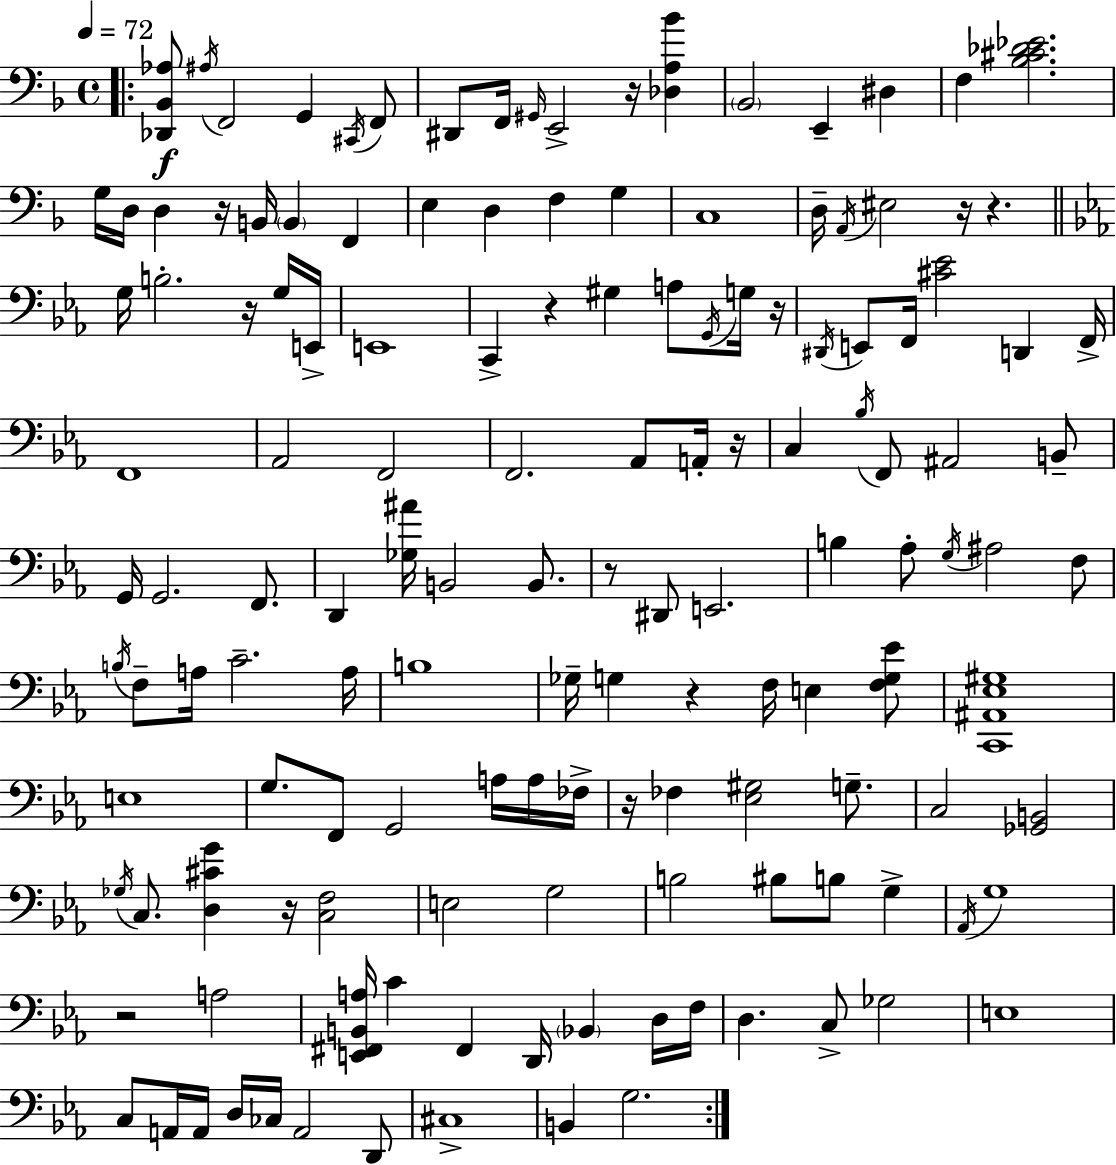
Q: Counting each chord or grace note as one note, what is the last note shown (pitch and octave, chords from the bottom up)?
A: G3